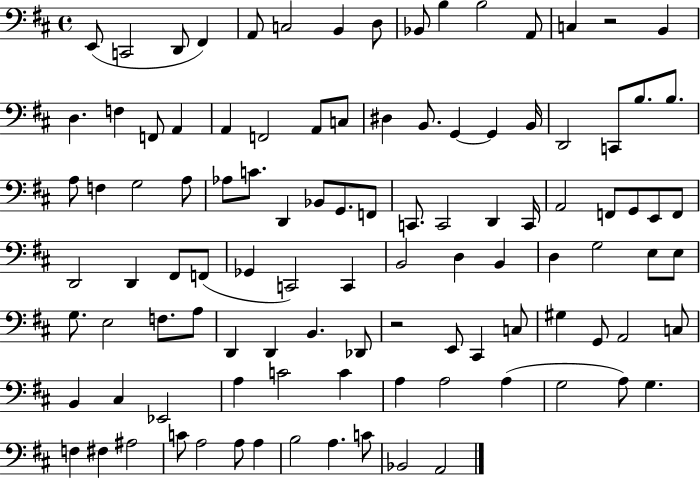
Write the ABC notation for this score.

X:1
T:
M:C
L:1/8
K:D clef=bass
(E,, =C,,4 D,, F,,2) | A,, =C,4 B,,2 D, | _B,, =B,2 =B,4 A,, | =C,2 z4 B,,2 |
D,3 =F,2 =F,, A,,2 | A,,2 =F,,4 A,, =C, | ^D,2 B,,3/2 G,,2- G,,2 B,,/2 | D,,4 =C,, B,3/2 B,3/2 |
A, =F,2 G,4 A, | _A, =C3/2 D,,2 _B,, G,,3/2 =F,, | =C,,3/2 =C,,4 D,,2 =C,,/2 | A,,4 =F,, G,, E,, =F,, |
D,,4 D,,2 F,, (=F,, | _G,,2 =C,,4) =C,,2 | B,,4 D,2 B,,2 | D,2 G,4 E, E, |
G,3/2 E,4 =F,3/2 A, | D,,2 D,,2 B,,3 _D,, | z4 E,, C,,2 =C, | ^G,2 =G,, A,,4 =C, |
B,,2 C,2 _E,,4 | A,2 =C4 =C2 | A,2 A,4 (A,2 | G,4 A,) G,3 |
=F,2 ^F,2 ^A,4 | =C A,4 A, A,2 | B,4 A,3 =C | _B,,4 A,,4 |]